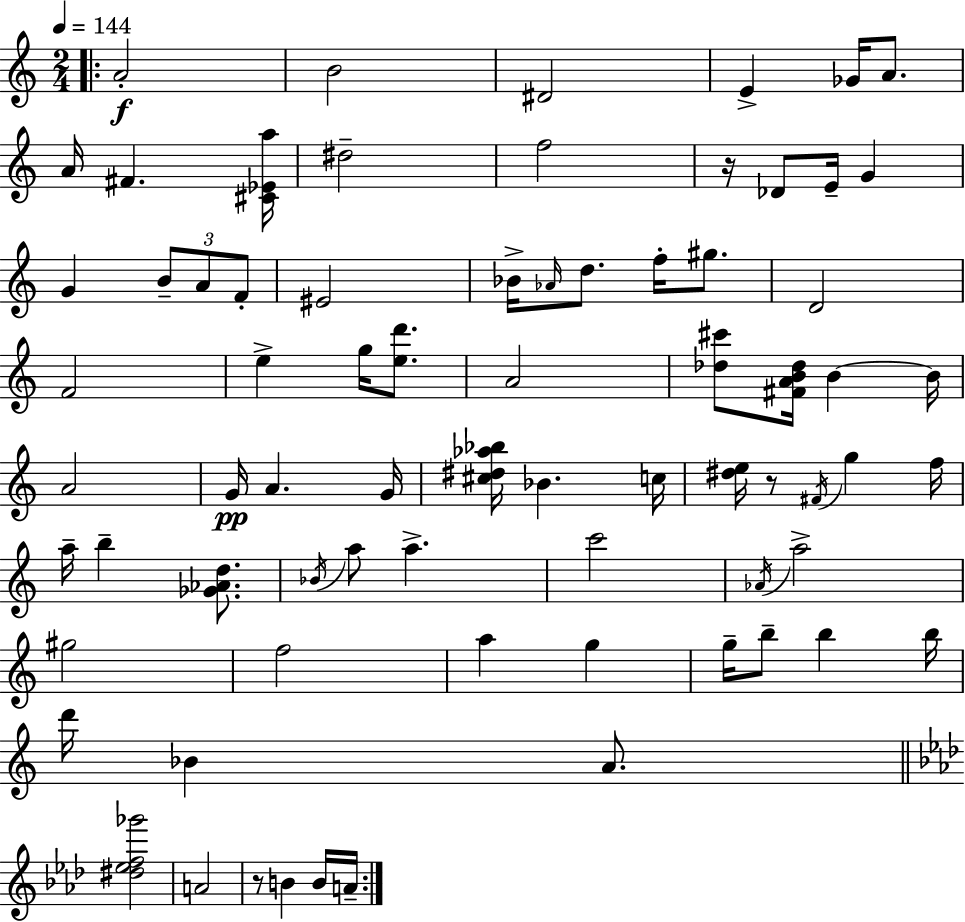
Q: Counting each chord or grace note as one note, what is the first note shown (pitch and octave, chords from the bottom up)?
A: A4